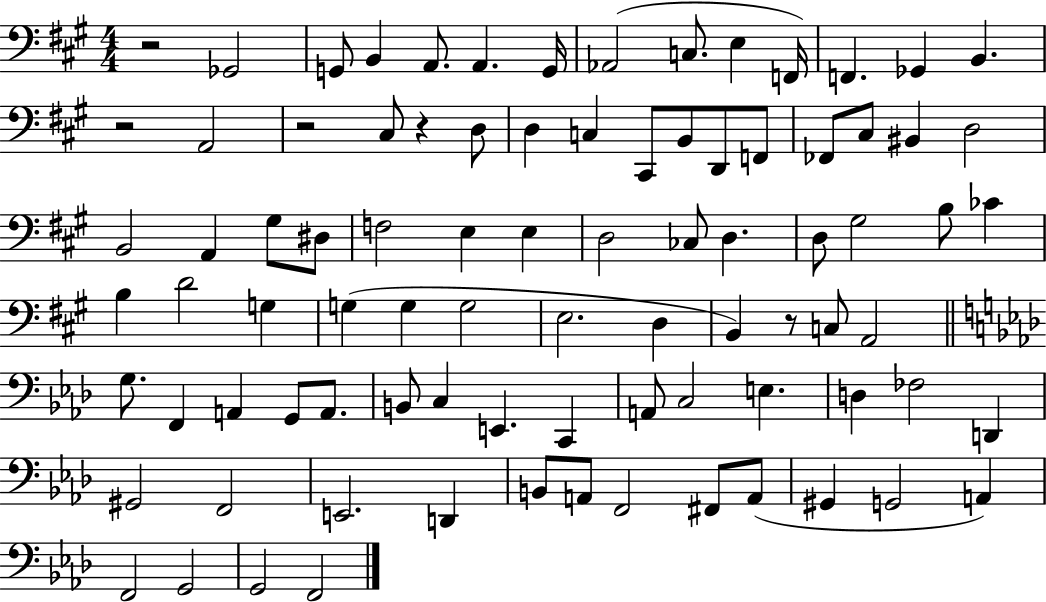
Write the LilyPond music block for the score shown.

{
  \clef bass
  \numericTimeSignature
  \time 4/4
  \key a \major
  r2 ges,2 | g,8 b,4 a,8. a,4. g,16 | aes,2( c8. e4 f,16) | f,4. ges,4 b,4. | \break r2 a,2 | r2 cis8 r4 d8 | d4 c4 cis,8 b,8 d,8 f,8 | fes,8 cis8 bis,4 d2 | \break b,2 a,4 gis8 dis8 | f2 e4 e4 | d2 ces8 d4. | d8 gis2 b8 ces'4 | \break b4 d'2 g4 | g4( g4 g2 | e2. d4 | b,4) r8 c8 a,2 | \break \bar "||" \break \key aes \major g8. f,4 a,4 g,8 a,8. | b,8 c4 e,4. c,4 | a,8 c2 e4. | d4 fes2 d,4 | \break gis,2 f,2 | e,2. d,4 | b,8 a,8 f,2 fis,8 a,8( | gis,4 g,2 a,4) | \break f,2 g,2 | g,2 f,2 | \bar "|."
}